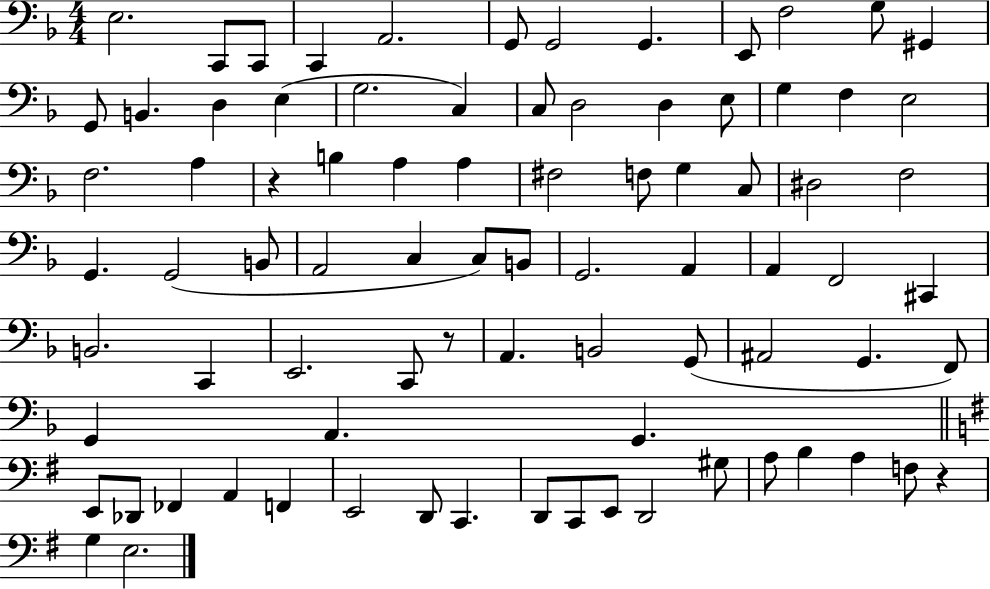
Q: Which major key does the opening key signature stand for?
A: F major